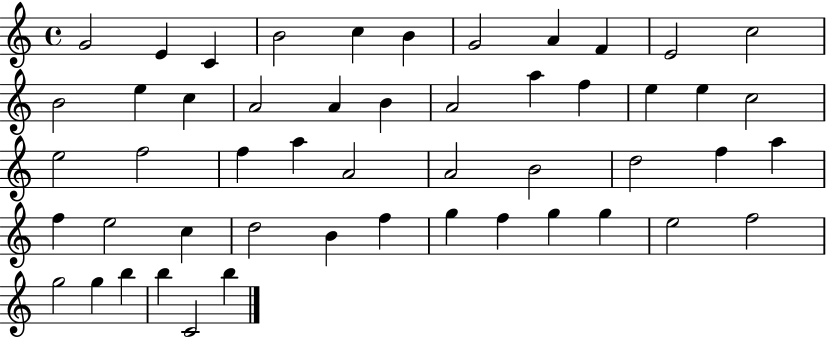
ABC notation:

X:1
T:
M:C
L:1/8
K:C
G4 E2 C2 | B4 c2 B2 | G4 A2 F2 | E4 c4 |
B4 e2 c2 | A4 A2 B2 | A4 a2 f2 | e2 e2 c4 |
e4 f4 | f2 a2 A4 | A4 B4 | d4 f2 a2 |
f2 e4 c2 | d4 B2 f2 | g2 f2 g2 g2 | e4 f4 |
g4 g2 b2 | b2 C4 b2 |]